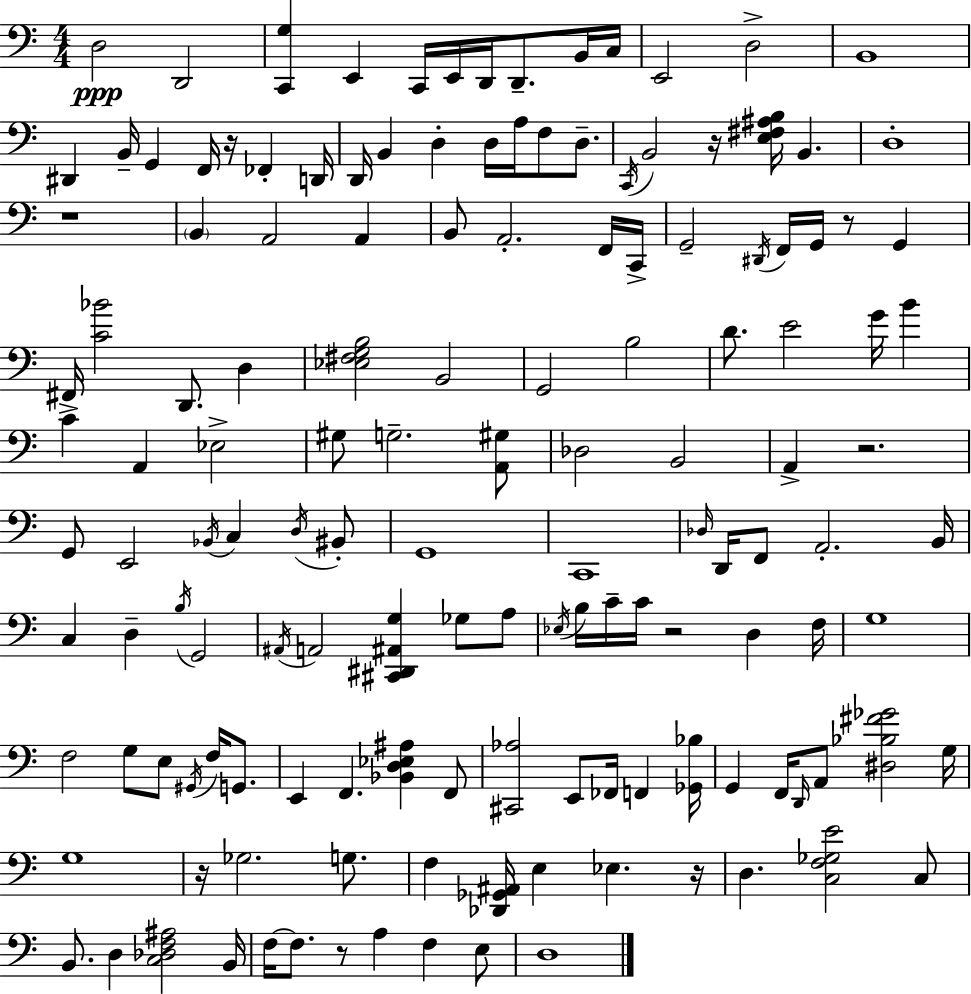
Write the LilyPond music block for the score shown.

{
  \clef bass
  \numericTimeSignature
  \time 4/4
  \key a \minor
  d2\ppp d,2 | <c, g>4 e,4 c,16 e,16 d,16 d,8.-- b,16 c16 | e,2 d2-> | b,1 | \break dis,4 b,16-- g,4 f,16 r16 fes,4-. d,16 | d,16 b,4 d4-. d16 a16 f8 d8.-- | \acciaccatura { c,16 } b,2 r16 <e fis ais b>16 b,4. | d1-. | \break r1 | \parenthesize b,4 a,2 a,4 | b,8 a,2.-. f,16 c,16-> | g,2-- \acciaccatura { dis,16 } f,16 g,16 r8 g,4 | \break fis,16-> <c' bes'>2 d,8. d4 | <ees fis g b>2 b,2 | g,2 b2 | d'8. e'2 g'16 b'4 | \break c'4 a,4 ees2-> | gis8 g2.-- <a, gis>8 | des2 b,2 | a,4-> r2. | \break g,8 e,2 \acciaccatura { bes,16 } c4 \acciaccatura { d16 } bis,8-. | g,1 | c,1 | \grace { des16 } d,16 f,8 a,2.-. b,16 | \break c4 d4-- \acciaccatura { b16 } g,2 | \acciaccatura { ais,16 } a,2 <cis, dis, ais, g>4 ges8 a8 | \acciaccatura { ees16 } b16 c'16-- c'16 r2 d4 f16 | g1 | \break f2 g8 e8 \acciaccatura { gis,16 } f16 g,8. | e,4 f,4. <bes, d ees ais>4 f,8 | <cis, aes>2 e,8 fes,16 f,4 <ges, bes>16 | g,4 f,16 \grace { d,16 } a,8 <dis bes fis' ges'>2 g16 | \break g1 | r16 ges2. g8. | f4 <des, ges, ais,>16 e4 ees4. r16 | d4. <c f ges e'>2 c8 | \break b,8. d4 <c des f ais>2 b,16 | f16~ f8. r8 a4 f4 e8 | d1 | \bar "|."
}